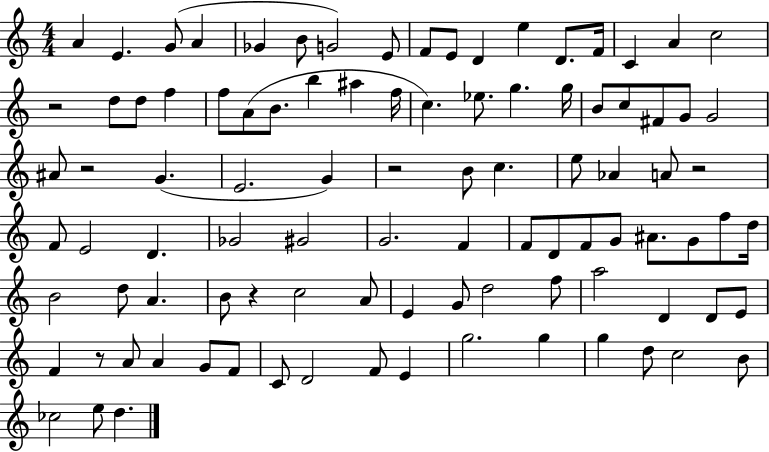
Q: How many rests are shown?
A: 6